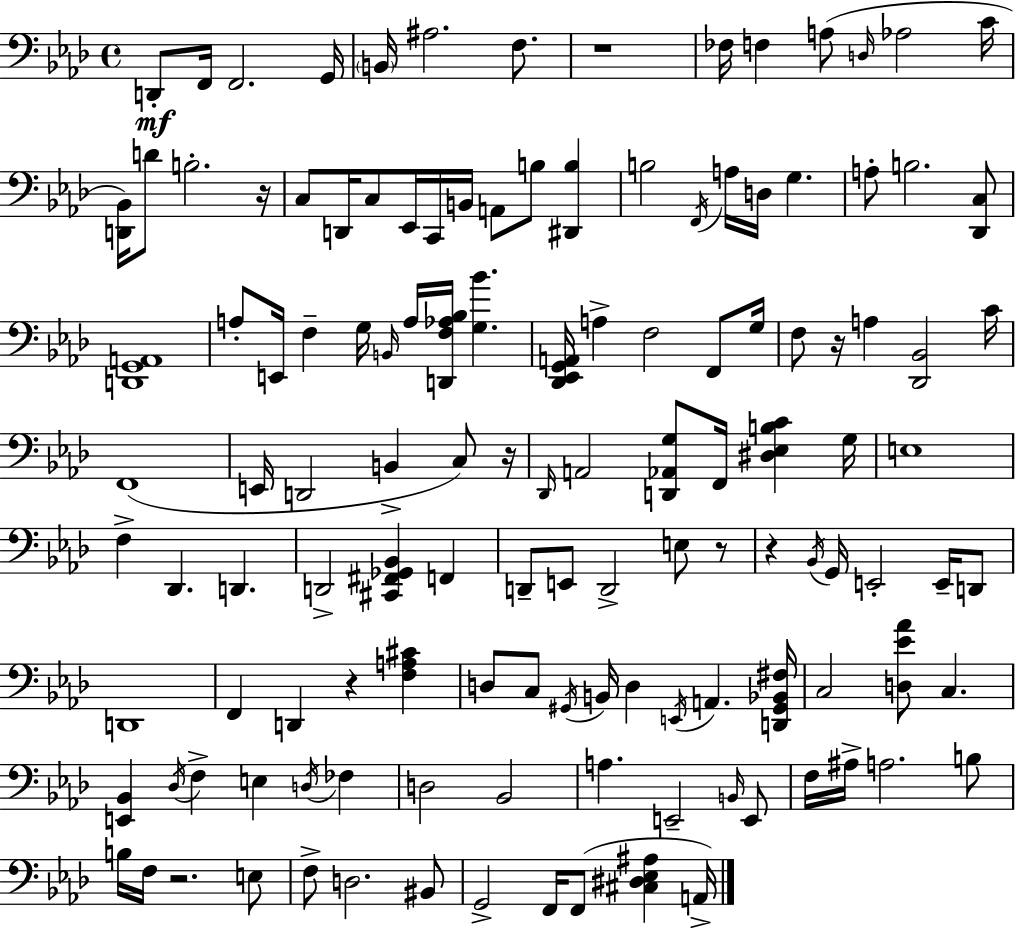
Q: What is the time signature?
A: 4/4